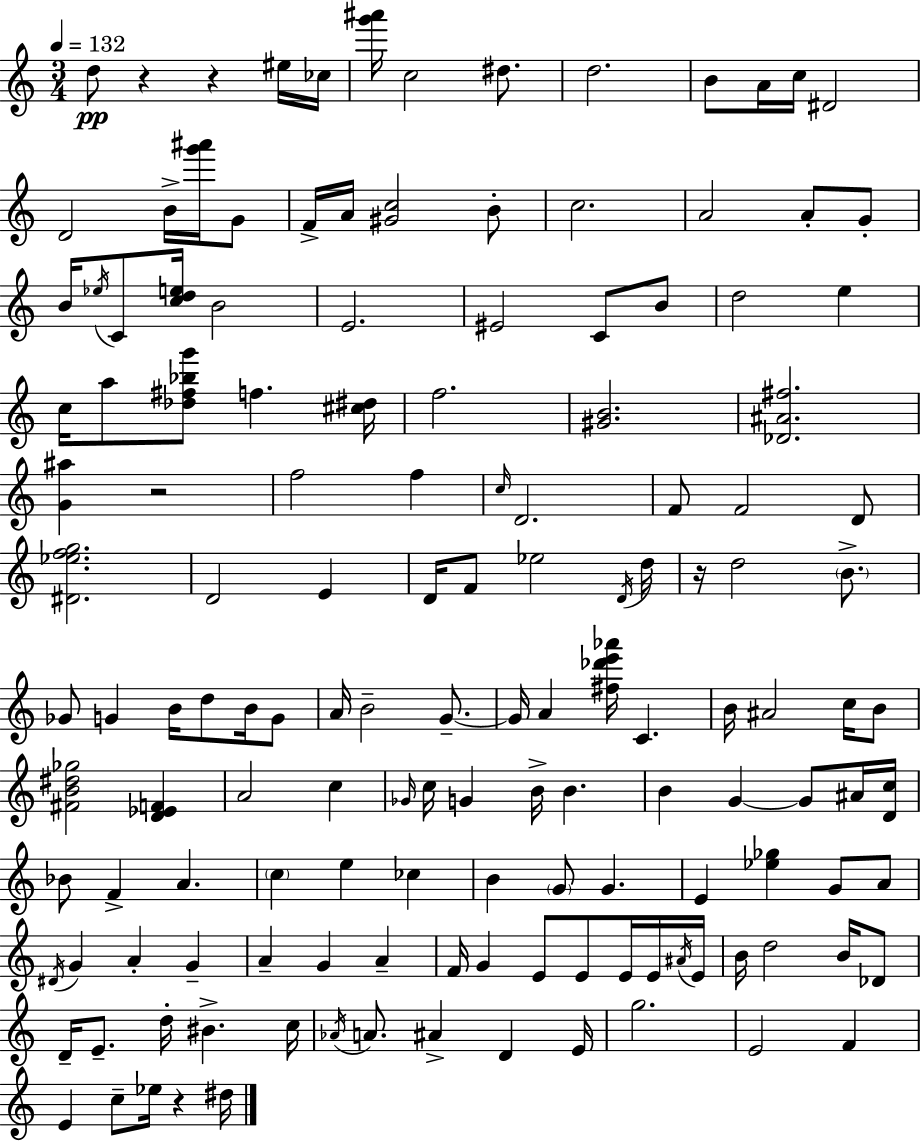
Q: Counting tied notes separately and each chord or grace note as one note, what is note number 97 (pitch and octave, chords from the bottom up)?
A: Cb5